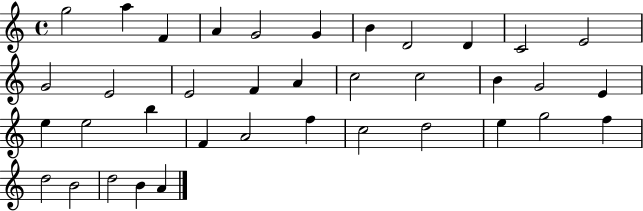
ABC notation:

X:1
T:
M:C
L:1/8
K:C
g4 a2 F2 | A2 G4 G2 | B2 D4 D2 | C4 E4 |
G4 E4 | E4 F2 A2 | c4 c4 | B2 G4 E2 |
e2 e4 b2 | F2 A4 f2 | c4 d4 | e2 g4 f2 |
d4 B4 | d4 B2 A2 |]